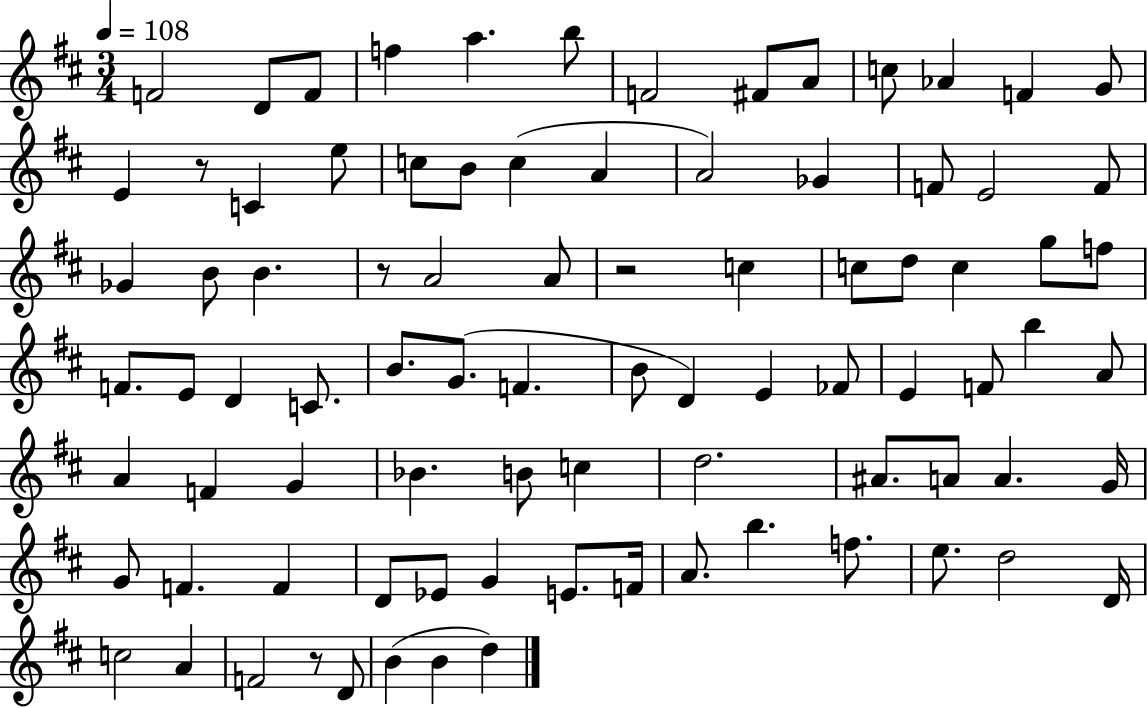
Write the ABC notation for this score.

X:1
T:
M:3/4
L:1/8
Q:1/4=108
K:D
=F4 D =F | =f2 a3 b | =F4 ^F A | =c _A2 =F2 G |
E2 z =C2 e | =c B (=c2 A2 | A4) _G2 | =F E4 =F |
_G2 B B3 | z A4 A | z4 =c2 | =c d =c2 g =f |
=F3/2 E D2 =C3/2 | B3/2 (G3/2 =F3 | B D2) E2 _F | E2 =F b2 A |
A2 =F2 G2 | _B3 =B =c2 | d6 | ^A3/2 =A =A3 G/2 |
G =F3 =F2 | D _E G2 =E3/2 =F/2 | A3/2 b3 =f3/2 | e3/2 d4 D/2 |
=c4 A2 | =F4 z D | (B2 B2 d2) |]